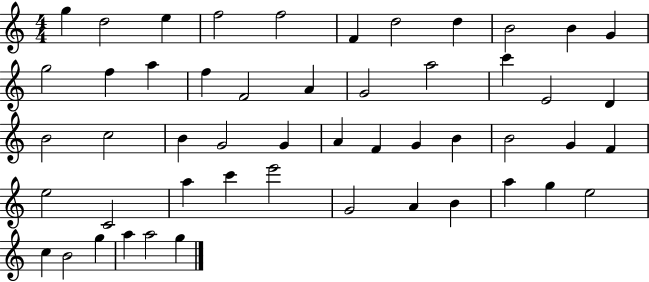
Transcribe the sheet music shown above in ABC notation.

X:1
T:
M:4/4
L:1/8
K:C
g2 d4 e2 | f4 f4 | F2 d4 d2 | B4 B2 G2 |
g4 f2 a2 | f2 F4 A2 | G4 a4 | c'2 E4 D2 |
B4 c4 | B2 G4 G2 | A2 F2 G2 B2 | B4 G2 F2 |
e4 C4 | a2 c'2 e'4 | G4 A2 B2 | a2 g2 e4 |
c2 B4 g2 | a2 a4 g2 |]